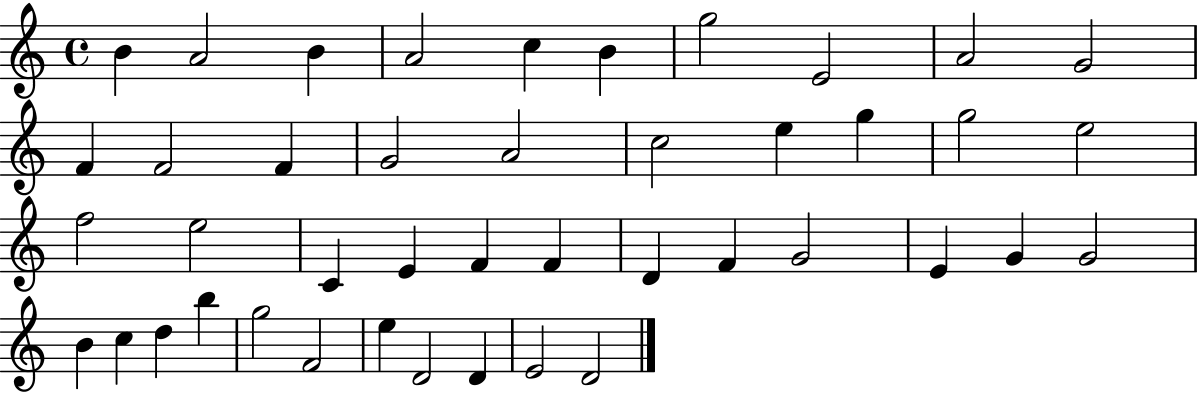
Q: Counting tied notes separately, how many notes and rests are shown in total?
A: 43